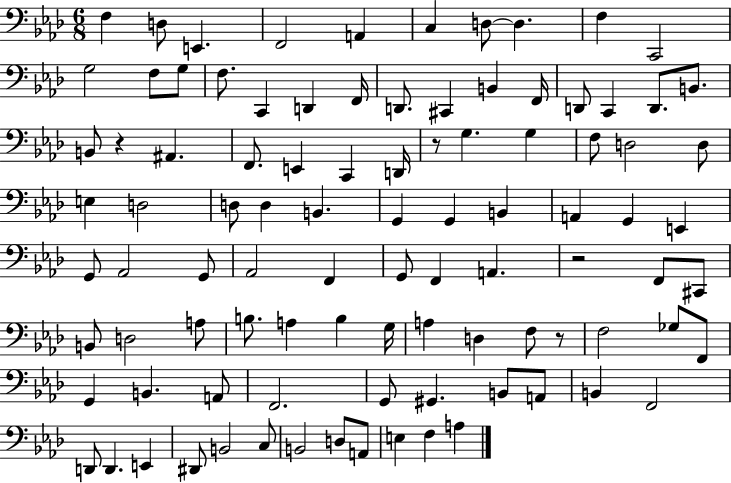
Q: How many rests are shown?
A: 4